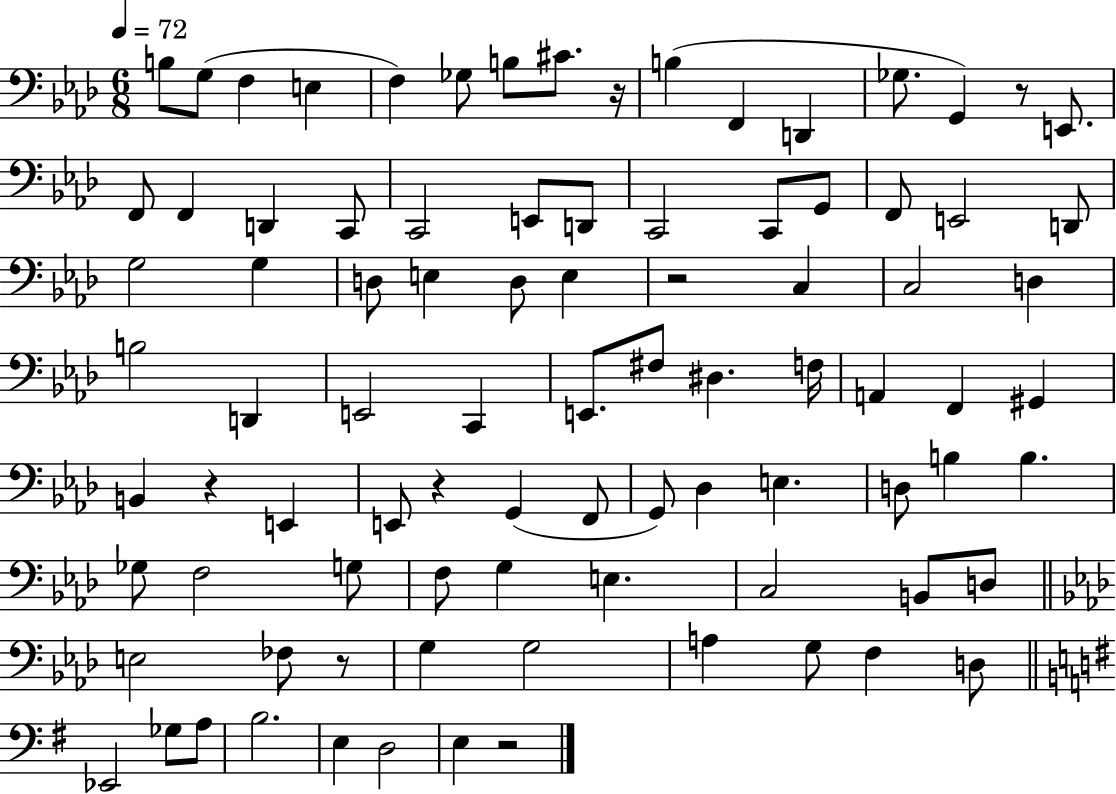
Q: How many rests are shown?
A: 7